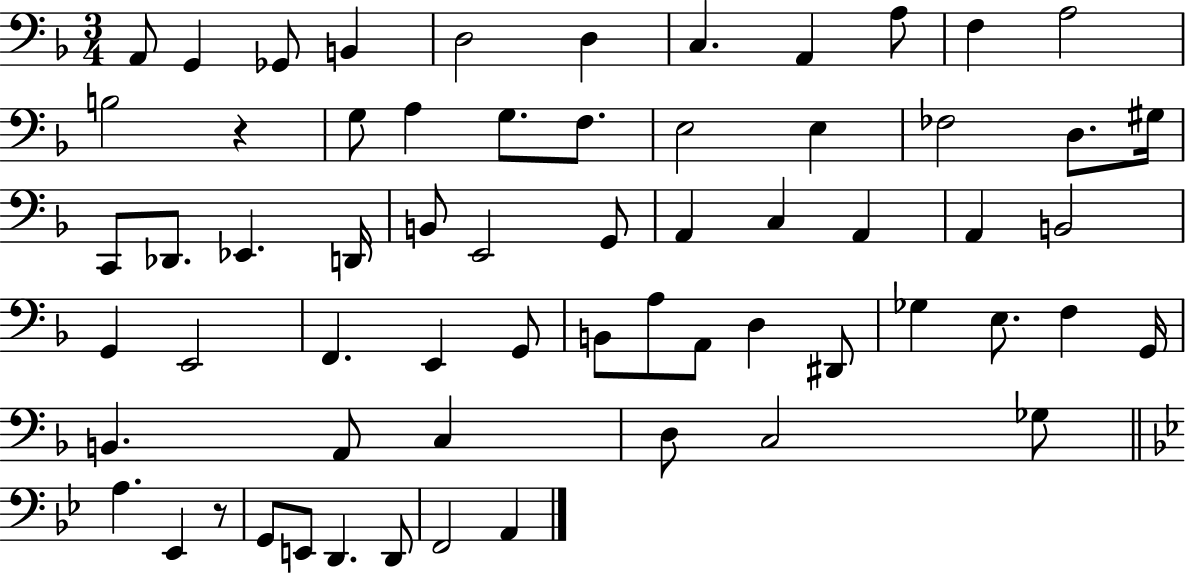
{
  \clef bass
  \numericTimeSignature
  \time 3/4
  \key f \major
  a,8 g,4 ges,8 b,4 | d2 d4 | c4. a,4 a8 | f4 a2 | \break b2 r4 | g8 a4 g8. f8. | e2 e4 | fes2 d8. gis16 | \break c,8 des,8. ees,4. d,16 | b,8 e,2 g,8 | a,4 c4 a,4 | a,4 b,2 | \break g,4 e,2 | f,4. e,4 g,8 | b,8 a8 a,8 d4 dis,8 | ges4 e8. f4 g,16 | \break b,4. a,8 c4 | d8 c2 ges8 | \bar "||" \break \key g \minor a4. ees,4 r8 | g,8 e,8 d,4. d,8 | f,2 a,4 | \bar "|."
}